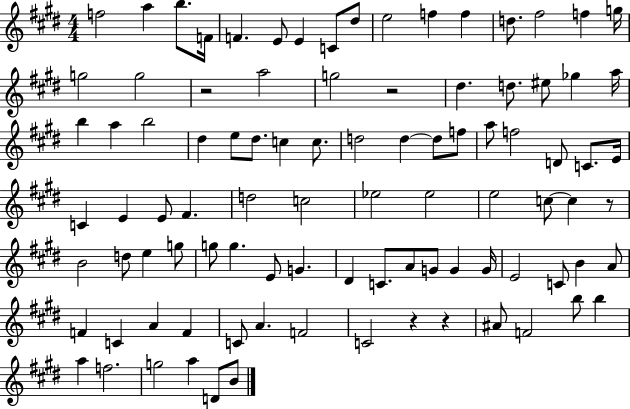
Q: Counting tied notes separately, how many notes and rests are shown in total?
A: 94